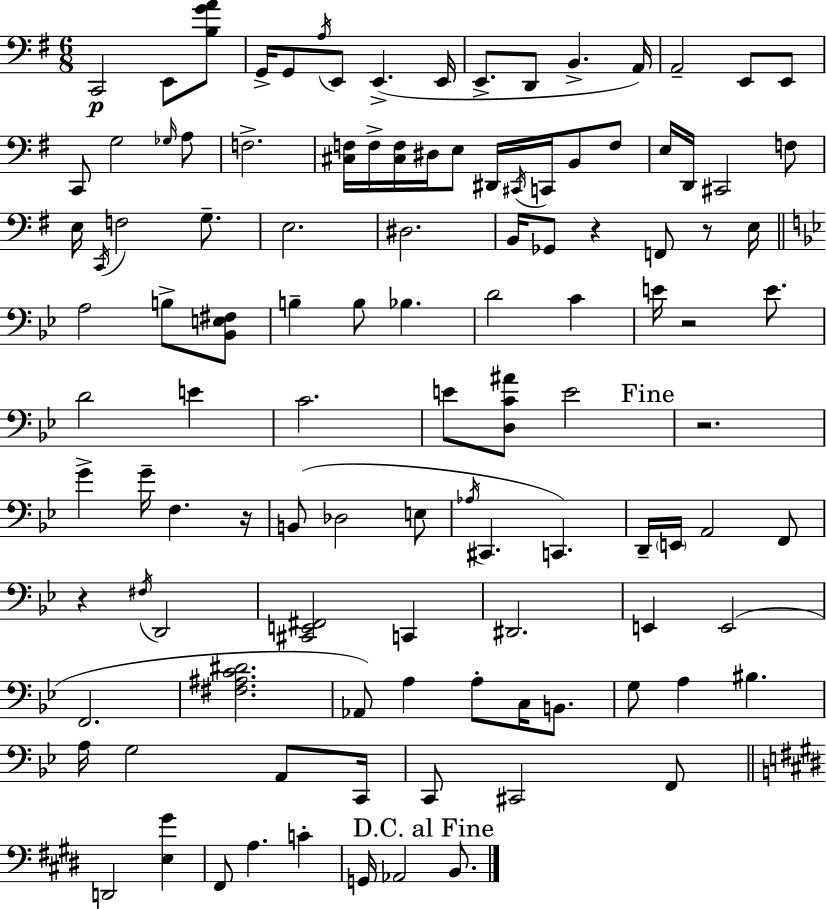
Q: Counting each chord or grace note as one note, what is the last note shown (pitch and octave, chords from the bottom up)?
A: B2